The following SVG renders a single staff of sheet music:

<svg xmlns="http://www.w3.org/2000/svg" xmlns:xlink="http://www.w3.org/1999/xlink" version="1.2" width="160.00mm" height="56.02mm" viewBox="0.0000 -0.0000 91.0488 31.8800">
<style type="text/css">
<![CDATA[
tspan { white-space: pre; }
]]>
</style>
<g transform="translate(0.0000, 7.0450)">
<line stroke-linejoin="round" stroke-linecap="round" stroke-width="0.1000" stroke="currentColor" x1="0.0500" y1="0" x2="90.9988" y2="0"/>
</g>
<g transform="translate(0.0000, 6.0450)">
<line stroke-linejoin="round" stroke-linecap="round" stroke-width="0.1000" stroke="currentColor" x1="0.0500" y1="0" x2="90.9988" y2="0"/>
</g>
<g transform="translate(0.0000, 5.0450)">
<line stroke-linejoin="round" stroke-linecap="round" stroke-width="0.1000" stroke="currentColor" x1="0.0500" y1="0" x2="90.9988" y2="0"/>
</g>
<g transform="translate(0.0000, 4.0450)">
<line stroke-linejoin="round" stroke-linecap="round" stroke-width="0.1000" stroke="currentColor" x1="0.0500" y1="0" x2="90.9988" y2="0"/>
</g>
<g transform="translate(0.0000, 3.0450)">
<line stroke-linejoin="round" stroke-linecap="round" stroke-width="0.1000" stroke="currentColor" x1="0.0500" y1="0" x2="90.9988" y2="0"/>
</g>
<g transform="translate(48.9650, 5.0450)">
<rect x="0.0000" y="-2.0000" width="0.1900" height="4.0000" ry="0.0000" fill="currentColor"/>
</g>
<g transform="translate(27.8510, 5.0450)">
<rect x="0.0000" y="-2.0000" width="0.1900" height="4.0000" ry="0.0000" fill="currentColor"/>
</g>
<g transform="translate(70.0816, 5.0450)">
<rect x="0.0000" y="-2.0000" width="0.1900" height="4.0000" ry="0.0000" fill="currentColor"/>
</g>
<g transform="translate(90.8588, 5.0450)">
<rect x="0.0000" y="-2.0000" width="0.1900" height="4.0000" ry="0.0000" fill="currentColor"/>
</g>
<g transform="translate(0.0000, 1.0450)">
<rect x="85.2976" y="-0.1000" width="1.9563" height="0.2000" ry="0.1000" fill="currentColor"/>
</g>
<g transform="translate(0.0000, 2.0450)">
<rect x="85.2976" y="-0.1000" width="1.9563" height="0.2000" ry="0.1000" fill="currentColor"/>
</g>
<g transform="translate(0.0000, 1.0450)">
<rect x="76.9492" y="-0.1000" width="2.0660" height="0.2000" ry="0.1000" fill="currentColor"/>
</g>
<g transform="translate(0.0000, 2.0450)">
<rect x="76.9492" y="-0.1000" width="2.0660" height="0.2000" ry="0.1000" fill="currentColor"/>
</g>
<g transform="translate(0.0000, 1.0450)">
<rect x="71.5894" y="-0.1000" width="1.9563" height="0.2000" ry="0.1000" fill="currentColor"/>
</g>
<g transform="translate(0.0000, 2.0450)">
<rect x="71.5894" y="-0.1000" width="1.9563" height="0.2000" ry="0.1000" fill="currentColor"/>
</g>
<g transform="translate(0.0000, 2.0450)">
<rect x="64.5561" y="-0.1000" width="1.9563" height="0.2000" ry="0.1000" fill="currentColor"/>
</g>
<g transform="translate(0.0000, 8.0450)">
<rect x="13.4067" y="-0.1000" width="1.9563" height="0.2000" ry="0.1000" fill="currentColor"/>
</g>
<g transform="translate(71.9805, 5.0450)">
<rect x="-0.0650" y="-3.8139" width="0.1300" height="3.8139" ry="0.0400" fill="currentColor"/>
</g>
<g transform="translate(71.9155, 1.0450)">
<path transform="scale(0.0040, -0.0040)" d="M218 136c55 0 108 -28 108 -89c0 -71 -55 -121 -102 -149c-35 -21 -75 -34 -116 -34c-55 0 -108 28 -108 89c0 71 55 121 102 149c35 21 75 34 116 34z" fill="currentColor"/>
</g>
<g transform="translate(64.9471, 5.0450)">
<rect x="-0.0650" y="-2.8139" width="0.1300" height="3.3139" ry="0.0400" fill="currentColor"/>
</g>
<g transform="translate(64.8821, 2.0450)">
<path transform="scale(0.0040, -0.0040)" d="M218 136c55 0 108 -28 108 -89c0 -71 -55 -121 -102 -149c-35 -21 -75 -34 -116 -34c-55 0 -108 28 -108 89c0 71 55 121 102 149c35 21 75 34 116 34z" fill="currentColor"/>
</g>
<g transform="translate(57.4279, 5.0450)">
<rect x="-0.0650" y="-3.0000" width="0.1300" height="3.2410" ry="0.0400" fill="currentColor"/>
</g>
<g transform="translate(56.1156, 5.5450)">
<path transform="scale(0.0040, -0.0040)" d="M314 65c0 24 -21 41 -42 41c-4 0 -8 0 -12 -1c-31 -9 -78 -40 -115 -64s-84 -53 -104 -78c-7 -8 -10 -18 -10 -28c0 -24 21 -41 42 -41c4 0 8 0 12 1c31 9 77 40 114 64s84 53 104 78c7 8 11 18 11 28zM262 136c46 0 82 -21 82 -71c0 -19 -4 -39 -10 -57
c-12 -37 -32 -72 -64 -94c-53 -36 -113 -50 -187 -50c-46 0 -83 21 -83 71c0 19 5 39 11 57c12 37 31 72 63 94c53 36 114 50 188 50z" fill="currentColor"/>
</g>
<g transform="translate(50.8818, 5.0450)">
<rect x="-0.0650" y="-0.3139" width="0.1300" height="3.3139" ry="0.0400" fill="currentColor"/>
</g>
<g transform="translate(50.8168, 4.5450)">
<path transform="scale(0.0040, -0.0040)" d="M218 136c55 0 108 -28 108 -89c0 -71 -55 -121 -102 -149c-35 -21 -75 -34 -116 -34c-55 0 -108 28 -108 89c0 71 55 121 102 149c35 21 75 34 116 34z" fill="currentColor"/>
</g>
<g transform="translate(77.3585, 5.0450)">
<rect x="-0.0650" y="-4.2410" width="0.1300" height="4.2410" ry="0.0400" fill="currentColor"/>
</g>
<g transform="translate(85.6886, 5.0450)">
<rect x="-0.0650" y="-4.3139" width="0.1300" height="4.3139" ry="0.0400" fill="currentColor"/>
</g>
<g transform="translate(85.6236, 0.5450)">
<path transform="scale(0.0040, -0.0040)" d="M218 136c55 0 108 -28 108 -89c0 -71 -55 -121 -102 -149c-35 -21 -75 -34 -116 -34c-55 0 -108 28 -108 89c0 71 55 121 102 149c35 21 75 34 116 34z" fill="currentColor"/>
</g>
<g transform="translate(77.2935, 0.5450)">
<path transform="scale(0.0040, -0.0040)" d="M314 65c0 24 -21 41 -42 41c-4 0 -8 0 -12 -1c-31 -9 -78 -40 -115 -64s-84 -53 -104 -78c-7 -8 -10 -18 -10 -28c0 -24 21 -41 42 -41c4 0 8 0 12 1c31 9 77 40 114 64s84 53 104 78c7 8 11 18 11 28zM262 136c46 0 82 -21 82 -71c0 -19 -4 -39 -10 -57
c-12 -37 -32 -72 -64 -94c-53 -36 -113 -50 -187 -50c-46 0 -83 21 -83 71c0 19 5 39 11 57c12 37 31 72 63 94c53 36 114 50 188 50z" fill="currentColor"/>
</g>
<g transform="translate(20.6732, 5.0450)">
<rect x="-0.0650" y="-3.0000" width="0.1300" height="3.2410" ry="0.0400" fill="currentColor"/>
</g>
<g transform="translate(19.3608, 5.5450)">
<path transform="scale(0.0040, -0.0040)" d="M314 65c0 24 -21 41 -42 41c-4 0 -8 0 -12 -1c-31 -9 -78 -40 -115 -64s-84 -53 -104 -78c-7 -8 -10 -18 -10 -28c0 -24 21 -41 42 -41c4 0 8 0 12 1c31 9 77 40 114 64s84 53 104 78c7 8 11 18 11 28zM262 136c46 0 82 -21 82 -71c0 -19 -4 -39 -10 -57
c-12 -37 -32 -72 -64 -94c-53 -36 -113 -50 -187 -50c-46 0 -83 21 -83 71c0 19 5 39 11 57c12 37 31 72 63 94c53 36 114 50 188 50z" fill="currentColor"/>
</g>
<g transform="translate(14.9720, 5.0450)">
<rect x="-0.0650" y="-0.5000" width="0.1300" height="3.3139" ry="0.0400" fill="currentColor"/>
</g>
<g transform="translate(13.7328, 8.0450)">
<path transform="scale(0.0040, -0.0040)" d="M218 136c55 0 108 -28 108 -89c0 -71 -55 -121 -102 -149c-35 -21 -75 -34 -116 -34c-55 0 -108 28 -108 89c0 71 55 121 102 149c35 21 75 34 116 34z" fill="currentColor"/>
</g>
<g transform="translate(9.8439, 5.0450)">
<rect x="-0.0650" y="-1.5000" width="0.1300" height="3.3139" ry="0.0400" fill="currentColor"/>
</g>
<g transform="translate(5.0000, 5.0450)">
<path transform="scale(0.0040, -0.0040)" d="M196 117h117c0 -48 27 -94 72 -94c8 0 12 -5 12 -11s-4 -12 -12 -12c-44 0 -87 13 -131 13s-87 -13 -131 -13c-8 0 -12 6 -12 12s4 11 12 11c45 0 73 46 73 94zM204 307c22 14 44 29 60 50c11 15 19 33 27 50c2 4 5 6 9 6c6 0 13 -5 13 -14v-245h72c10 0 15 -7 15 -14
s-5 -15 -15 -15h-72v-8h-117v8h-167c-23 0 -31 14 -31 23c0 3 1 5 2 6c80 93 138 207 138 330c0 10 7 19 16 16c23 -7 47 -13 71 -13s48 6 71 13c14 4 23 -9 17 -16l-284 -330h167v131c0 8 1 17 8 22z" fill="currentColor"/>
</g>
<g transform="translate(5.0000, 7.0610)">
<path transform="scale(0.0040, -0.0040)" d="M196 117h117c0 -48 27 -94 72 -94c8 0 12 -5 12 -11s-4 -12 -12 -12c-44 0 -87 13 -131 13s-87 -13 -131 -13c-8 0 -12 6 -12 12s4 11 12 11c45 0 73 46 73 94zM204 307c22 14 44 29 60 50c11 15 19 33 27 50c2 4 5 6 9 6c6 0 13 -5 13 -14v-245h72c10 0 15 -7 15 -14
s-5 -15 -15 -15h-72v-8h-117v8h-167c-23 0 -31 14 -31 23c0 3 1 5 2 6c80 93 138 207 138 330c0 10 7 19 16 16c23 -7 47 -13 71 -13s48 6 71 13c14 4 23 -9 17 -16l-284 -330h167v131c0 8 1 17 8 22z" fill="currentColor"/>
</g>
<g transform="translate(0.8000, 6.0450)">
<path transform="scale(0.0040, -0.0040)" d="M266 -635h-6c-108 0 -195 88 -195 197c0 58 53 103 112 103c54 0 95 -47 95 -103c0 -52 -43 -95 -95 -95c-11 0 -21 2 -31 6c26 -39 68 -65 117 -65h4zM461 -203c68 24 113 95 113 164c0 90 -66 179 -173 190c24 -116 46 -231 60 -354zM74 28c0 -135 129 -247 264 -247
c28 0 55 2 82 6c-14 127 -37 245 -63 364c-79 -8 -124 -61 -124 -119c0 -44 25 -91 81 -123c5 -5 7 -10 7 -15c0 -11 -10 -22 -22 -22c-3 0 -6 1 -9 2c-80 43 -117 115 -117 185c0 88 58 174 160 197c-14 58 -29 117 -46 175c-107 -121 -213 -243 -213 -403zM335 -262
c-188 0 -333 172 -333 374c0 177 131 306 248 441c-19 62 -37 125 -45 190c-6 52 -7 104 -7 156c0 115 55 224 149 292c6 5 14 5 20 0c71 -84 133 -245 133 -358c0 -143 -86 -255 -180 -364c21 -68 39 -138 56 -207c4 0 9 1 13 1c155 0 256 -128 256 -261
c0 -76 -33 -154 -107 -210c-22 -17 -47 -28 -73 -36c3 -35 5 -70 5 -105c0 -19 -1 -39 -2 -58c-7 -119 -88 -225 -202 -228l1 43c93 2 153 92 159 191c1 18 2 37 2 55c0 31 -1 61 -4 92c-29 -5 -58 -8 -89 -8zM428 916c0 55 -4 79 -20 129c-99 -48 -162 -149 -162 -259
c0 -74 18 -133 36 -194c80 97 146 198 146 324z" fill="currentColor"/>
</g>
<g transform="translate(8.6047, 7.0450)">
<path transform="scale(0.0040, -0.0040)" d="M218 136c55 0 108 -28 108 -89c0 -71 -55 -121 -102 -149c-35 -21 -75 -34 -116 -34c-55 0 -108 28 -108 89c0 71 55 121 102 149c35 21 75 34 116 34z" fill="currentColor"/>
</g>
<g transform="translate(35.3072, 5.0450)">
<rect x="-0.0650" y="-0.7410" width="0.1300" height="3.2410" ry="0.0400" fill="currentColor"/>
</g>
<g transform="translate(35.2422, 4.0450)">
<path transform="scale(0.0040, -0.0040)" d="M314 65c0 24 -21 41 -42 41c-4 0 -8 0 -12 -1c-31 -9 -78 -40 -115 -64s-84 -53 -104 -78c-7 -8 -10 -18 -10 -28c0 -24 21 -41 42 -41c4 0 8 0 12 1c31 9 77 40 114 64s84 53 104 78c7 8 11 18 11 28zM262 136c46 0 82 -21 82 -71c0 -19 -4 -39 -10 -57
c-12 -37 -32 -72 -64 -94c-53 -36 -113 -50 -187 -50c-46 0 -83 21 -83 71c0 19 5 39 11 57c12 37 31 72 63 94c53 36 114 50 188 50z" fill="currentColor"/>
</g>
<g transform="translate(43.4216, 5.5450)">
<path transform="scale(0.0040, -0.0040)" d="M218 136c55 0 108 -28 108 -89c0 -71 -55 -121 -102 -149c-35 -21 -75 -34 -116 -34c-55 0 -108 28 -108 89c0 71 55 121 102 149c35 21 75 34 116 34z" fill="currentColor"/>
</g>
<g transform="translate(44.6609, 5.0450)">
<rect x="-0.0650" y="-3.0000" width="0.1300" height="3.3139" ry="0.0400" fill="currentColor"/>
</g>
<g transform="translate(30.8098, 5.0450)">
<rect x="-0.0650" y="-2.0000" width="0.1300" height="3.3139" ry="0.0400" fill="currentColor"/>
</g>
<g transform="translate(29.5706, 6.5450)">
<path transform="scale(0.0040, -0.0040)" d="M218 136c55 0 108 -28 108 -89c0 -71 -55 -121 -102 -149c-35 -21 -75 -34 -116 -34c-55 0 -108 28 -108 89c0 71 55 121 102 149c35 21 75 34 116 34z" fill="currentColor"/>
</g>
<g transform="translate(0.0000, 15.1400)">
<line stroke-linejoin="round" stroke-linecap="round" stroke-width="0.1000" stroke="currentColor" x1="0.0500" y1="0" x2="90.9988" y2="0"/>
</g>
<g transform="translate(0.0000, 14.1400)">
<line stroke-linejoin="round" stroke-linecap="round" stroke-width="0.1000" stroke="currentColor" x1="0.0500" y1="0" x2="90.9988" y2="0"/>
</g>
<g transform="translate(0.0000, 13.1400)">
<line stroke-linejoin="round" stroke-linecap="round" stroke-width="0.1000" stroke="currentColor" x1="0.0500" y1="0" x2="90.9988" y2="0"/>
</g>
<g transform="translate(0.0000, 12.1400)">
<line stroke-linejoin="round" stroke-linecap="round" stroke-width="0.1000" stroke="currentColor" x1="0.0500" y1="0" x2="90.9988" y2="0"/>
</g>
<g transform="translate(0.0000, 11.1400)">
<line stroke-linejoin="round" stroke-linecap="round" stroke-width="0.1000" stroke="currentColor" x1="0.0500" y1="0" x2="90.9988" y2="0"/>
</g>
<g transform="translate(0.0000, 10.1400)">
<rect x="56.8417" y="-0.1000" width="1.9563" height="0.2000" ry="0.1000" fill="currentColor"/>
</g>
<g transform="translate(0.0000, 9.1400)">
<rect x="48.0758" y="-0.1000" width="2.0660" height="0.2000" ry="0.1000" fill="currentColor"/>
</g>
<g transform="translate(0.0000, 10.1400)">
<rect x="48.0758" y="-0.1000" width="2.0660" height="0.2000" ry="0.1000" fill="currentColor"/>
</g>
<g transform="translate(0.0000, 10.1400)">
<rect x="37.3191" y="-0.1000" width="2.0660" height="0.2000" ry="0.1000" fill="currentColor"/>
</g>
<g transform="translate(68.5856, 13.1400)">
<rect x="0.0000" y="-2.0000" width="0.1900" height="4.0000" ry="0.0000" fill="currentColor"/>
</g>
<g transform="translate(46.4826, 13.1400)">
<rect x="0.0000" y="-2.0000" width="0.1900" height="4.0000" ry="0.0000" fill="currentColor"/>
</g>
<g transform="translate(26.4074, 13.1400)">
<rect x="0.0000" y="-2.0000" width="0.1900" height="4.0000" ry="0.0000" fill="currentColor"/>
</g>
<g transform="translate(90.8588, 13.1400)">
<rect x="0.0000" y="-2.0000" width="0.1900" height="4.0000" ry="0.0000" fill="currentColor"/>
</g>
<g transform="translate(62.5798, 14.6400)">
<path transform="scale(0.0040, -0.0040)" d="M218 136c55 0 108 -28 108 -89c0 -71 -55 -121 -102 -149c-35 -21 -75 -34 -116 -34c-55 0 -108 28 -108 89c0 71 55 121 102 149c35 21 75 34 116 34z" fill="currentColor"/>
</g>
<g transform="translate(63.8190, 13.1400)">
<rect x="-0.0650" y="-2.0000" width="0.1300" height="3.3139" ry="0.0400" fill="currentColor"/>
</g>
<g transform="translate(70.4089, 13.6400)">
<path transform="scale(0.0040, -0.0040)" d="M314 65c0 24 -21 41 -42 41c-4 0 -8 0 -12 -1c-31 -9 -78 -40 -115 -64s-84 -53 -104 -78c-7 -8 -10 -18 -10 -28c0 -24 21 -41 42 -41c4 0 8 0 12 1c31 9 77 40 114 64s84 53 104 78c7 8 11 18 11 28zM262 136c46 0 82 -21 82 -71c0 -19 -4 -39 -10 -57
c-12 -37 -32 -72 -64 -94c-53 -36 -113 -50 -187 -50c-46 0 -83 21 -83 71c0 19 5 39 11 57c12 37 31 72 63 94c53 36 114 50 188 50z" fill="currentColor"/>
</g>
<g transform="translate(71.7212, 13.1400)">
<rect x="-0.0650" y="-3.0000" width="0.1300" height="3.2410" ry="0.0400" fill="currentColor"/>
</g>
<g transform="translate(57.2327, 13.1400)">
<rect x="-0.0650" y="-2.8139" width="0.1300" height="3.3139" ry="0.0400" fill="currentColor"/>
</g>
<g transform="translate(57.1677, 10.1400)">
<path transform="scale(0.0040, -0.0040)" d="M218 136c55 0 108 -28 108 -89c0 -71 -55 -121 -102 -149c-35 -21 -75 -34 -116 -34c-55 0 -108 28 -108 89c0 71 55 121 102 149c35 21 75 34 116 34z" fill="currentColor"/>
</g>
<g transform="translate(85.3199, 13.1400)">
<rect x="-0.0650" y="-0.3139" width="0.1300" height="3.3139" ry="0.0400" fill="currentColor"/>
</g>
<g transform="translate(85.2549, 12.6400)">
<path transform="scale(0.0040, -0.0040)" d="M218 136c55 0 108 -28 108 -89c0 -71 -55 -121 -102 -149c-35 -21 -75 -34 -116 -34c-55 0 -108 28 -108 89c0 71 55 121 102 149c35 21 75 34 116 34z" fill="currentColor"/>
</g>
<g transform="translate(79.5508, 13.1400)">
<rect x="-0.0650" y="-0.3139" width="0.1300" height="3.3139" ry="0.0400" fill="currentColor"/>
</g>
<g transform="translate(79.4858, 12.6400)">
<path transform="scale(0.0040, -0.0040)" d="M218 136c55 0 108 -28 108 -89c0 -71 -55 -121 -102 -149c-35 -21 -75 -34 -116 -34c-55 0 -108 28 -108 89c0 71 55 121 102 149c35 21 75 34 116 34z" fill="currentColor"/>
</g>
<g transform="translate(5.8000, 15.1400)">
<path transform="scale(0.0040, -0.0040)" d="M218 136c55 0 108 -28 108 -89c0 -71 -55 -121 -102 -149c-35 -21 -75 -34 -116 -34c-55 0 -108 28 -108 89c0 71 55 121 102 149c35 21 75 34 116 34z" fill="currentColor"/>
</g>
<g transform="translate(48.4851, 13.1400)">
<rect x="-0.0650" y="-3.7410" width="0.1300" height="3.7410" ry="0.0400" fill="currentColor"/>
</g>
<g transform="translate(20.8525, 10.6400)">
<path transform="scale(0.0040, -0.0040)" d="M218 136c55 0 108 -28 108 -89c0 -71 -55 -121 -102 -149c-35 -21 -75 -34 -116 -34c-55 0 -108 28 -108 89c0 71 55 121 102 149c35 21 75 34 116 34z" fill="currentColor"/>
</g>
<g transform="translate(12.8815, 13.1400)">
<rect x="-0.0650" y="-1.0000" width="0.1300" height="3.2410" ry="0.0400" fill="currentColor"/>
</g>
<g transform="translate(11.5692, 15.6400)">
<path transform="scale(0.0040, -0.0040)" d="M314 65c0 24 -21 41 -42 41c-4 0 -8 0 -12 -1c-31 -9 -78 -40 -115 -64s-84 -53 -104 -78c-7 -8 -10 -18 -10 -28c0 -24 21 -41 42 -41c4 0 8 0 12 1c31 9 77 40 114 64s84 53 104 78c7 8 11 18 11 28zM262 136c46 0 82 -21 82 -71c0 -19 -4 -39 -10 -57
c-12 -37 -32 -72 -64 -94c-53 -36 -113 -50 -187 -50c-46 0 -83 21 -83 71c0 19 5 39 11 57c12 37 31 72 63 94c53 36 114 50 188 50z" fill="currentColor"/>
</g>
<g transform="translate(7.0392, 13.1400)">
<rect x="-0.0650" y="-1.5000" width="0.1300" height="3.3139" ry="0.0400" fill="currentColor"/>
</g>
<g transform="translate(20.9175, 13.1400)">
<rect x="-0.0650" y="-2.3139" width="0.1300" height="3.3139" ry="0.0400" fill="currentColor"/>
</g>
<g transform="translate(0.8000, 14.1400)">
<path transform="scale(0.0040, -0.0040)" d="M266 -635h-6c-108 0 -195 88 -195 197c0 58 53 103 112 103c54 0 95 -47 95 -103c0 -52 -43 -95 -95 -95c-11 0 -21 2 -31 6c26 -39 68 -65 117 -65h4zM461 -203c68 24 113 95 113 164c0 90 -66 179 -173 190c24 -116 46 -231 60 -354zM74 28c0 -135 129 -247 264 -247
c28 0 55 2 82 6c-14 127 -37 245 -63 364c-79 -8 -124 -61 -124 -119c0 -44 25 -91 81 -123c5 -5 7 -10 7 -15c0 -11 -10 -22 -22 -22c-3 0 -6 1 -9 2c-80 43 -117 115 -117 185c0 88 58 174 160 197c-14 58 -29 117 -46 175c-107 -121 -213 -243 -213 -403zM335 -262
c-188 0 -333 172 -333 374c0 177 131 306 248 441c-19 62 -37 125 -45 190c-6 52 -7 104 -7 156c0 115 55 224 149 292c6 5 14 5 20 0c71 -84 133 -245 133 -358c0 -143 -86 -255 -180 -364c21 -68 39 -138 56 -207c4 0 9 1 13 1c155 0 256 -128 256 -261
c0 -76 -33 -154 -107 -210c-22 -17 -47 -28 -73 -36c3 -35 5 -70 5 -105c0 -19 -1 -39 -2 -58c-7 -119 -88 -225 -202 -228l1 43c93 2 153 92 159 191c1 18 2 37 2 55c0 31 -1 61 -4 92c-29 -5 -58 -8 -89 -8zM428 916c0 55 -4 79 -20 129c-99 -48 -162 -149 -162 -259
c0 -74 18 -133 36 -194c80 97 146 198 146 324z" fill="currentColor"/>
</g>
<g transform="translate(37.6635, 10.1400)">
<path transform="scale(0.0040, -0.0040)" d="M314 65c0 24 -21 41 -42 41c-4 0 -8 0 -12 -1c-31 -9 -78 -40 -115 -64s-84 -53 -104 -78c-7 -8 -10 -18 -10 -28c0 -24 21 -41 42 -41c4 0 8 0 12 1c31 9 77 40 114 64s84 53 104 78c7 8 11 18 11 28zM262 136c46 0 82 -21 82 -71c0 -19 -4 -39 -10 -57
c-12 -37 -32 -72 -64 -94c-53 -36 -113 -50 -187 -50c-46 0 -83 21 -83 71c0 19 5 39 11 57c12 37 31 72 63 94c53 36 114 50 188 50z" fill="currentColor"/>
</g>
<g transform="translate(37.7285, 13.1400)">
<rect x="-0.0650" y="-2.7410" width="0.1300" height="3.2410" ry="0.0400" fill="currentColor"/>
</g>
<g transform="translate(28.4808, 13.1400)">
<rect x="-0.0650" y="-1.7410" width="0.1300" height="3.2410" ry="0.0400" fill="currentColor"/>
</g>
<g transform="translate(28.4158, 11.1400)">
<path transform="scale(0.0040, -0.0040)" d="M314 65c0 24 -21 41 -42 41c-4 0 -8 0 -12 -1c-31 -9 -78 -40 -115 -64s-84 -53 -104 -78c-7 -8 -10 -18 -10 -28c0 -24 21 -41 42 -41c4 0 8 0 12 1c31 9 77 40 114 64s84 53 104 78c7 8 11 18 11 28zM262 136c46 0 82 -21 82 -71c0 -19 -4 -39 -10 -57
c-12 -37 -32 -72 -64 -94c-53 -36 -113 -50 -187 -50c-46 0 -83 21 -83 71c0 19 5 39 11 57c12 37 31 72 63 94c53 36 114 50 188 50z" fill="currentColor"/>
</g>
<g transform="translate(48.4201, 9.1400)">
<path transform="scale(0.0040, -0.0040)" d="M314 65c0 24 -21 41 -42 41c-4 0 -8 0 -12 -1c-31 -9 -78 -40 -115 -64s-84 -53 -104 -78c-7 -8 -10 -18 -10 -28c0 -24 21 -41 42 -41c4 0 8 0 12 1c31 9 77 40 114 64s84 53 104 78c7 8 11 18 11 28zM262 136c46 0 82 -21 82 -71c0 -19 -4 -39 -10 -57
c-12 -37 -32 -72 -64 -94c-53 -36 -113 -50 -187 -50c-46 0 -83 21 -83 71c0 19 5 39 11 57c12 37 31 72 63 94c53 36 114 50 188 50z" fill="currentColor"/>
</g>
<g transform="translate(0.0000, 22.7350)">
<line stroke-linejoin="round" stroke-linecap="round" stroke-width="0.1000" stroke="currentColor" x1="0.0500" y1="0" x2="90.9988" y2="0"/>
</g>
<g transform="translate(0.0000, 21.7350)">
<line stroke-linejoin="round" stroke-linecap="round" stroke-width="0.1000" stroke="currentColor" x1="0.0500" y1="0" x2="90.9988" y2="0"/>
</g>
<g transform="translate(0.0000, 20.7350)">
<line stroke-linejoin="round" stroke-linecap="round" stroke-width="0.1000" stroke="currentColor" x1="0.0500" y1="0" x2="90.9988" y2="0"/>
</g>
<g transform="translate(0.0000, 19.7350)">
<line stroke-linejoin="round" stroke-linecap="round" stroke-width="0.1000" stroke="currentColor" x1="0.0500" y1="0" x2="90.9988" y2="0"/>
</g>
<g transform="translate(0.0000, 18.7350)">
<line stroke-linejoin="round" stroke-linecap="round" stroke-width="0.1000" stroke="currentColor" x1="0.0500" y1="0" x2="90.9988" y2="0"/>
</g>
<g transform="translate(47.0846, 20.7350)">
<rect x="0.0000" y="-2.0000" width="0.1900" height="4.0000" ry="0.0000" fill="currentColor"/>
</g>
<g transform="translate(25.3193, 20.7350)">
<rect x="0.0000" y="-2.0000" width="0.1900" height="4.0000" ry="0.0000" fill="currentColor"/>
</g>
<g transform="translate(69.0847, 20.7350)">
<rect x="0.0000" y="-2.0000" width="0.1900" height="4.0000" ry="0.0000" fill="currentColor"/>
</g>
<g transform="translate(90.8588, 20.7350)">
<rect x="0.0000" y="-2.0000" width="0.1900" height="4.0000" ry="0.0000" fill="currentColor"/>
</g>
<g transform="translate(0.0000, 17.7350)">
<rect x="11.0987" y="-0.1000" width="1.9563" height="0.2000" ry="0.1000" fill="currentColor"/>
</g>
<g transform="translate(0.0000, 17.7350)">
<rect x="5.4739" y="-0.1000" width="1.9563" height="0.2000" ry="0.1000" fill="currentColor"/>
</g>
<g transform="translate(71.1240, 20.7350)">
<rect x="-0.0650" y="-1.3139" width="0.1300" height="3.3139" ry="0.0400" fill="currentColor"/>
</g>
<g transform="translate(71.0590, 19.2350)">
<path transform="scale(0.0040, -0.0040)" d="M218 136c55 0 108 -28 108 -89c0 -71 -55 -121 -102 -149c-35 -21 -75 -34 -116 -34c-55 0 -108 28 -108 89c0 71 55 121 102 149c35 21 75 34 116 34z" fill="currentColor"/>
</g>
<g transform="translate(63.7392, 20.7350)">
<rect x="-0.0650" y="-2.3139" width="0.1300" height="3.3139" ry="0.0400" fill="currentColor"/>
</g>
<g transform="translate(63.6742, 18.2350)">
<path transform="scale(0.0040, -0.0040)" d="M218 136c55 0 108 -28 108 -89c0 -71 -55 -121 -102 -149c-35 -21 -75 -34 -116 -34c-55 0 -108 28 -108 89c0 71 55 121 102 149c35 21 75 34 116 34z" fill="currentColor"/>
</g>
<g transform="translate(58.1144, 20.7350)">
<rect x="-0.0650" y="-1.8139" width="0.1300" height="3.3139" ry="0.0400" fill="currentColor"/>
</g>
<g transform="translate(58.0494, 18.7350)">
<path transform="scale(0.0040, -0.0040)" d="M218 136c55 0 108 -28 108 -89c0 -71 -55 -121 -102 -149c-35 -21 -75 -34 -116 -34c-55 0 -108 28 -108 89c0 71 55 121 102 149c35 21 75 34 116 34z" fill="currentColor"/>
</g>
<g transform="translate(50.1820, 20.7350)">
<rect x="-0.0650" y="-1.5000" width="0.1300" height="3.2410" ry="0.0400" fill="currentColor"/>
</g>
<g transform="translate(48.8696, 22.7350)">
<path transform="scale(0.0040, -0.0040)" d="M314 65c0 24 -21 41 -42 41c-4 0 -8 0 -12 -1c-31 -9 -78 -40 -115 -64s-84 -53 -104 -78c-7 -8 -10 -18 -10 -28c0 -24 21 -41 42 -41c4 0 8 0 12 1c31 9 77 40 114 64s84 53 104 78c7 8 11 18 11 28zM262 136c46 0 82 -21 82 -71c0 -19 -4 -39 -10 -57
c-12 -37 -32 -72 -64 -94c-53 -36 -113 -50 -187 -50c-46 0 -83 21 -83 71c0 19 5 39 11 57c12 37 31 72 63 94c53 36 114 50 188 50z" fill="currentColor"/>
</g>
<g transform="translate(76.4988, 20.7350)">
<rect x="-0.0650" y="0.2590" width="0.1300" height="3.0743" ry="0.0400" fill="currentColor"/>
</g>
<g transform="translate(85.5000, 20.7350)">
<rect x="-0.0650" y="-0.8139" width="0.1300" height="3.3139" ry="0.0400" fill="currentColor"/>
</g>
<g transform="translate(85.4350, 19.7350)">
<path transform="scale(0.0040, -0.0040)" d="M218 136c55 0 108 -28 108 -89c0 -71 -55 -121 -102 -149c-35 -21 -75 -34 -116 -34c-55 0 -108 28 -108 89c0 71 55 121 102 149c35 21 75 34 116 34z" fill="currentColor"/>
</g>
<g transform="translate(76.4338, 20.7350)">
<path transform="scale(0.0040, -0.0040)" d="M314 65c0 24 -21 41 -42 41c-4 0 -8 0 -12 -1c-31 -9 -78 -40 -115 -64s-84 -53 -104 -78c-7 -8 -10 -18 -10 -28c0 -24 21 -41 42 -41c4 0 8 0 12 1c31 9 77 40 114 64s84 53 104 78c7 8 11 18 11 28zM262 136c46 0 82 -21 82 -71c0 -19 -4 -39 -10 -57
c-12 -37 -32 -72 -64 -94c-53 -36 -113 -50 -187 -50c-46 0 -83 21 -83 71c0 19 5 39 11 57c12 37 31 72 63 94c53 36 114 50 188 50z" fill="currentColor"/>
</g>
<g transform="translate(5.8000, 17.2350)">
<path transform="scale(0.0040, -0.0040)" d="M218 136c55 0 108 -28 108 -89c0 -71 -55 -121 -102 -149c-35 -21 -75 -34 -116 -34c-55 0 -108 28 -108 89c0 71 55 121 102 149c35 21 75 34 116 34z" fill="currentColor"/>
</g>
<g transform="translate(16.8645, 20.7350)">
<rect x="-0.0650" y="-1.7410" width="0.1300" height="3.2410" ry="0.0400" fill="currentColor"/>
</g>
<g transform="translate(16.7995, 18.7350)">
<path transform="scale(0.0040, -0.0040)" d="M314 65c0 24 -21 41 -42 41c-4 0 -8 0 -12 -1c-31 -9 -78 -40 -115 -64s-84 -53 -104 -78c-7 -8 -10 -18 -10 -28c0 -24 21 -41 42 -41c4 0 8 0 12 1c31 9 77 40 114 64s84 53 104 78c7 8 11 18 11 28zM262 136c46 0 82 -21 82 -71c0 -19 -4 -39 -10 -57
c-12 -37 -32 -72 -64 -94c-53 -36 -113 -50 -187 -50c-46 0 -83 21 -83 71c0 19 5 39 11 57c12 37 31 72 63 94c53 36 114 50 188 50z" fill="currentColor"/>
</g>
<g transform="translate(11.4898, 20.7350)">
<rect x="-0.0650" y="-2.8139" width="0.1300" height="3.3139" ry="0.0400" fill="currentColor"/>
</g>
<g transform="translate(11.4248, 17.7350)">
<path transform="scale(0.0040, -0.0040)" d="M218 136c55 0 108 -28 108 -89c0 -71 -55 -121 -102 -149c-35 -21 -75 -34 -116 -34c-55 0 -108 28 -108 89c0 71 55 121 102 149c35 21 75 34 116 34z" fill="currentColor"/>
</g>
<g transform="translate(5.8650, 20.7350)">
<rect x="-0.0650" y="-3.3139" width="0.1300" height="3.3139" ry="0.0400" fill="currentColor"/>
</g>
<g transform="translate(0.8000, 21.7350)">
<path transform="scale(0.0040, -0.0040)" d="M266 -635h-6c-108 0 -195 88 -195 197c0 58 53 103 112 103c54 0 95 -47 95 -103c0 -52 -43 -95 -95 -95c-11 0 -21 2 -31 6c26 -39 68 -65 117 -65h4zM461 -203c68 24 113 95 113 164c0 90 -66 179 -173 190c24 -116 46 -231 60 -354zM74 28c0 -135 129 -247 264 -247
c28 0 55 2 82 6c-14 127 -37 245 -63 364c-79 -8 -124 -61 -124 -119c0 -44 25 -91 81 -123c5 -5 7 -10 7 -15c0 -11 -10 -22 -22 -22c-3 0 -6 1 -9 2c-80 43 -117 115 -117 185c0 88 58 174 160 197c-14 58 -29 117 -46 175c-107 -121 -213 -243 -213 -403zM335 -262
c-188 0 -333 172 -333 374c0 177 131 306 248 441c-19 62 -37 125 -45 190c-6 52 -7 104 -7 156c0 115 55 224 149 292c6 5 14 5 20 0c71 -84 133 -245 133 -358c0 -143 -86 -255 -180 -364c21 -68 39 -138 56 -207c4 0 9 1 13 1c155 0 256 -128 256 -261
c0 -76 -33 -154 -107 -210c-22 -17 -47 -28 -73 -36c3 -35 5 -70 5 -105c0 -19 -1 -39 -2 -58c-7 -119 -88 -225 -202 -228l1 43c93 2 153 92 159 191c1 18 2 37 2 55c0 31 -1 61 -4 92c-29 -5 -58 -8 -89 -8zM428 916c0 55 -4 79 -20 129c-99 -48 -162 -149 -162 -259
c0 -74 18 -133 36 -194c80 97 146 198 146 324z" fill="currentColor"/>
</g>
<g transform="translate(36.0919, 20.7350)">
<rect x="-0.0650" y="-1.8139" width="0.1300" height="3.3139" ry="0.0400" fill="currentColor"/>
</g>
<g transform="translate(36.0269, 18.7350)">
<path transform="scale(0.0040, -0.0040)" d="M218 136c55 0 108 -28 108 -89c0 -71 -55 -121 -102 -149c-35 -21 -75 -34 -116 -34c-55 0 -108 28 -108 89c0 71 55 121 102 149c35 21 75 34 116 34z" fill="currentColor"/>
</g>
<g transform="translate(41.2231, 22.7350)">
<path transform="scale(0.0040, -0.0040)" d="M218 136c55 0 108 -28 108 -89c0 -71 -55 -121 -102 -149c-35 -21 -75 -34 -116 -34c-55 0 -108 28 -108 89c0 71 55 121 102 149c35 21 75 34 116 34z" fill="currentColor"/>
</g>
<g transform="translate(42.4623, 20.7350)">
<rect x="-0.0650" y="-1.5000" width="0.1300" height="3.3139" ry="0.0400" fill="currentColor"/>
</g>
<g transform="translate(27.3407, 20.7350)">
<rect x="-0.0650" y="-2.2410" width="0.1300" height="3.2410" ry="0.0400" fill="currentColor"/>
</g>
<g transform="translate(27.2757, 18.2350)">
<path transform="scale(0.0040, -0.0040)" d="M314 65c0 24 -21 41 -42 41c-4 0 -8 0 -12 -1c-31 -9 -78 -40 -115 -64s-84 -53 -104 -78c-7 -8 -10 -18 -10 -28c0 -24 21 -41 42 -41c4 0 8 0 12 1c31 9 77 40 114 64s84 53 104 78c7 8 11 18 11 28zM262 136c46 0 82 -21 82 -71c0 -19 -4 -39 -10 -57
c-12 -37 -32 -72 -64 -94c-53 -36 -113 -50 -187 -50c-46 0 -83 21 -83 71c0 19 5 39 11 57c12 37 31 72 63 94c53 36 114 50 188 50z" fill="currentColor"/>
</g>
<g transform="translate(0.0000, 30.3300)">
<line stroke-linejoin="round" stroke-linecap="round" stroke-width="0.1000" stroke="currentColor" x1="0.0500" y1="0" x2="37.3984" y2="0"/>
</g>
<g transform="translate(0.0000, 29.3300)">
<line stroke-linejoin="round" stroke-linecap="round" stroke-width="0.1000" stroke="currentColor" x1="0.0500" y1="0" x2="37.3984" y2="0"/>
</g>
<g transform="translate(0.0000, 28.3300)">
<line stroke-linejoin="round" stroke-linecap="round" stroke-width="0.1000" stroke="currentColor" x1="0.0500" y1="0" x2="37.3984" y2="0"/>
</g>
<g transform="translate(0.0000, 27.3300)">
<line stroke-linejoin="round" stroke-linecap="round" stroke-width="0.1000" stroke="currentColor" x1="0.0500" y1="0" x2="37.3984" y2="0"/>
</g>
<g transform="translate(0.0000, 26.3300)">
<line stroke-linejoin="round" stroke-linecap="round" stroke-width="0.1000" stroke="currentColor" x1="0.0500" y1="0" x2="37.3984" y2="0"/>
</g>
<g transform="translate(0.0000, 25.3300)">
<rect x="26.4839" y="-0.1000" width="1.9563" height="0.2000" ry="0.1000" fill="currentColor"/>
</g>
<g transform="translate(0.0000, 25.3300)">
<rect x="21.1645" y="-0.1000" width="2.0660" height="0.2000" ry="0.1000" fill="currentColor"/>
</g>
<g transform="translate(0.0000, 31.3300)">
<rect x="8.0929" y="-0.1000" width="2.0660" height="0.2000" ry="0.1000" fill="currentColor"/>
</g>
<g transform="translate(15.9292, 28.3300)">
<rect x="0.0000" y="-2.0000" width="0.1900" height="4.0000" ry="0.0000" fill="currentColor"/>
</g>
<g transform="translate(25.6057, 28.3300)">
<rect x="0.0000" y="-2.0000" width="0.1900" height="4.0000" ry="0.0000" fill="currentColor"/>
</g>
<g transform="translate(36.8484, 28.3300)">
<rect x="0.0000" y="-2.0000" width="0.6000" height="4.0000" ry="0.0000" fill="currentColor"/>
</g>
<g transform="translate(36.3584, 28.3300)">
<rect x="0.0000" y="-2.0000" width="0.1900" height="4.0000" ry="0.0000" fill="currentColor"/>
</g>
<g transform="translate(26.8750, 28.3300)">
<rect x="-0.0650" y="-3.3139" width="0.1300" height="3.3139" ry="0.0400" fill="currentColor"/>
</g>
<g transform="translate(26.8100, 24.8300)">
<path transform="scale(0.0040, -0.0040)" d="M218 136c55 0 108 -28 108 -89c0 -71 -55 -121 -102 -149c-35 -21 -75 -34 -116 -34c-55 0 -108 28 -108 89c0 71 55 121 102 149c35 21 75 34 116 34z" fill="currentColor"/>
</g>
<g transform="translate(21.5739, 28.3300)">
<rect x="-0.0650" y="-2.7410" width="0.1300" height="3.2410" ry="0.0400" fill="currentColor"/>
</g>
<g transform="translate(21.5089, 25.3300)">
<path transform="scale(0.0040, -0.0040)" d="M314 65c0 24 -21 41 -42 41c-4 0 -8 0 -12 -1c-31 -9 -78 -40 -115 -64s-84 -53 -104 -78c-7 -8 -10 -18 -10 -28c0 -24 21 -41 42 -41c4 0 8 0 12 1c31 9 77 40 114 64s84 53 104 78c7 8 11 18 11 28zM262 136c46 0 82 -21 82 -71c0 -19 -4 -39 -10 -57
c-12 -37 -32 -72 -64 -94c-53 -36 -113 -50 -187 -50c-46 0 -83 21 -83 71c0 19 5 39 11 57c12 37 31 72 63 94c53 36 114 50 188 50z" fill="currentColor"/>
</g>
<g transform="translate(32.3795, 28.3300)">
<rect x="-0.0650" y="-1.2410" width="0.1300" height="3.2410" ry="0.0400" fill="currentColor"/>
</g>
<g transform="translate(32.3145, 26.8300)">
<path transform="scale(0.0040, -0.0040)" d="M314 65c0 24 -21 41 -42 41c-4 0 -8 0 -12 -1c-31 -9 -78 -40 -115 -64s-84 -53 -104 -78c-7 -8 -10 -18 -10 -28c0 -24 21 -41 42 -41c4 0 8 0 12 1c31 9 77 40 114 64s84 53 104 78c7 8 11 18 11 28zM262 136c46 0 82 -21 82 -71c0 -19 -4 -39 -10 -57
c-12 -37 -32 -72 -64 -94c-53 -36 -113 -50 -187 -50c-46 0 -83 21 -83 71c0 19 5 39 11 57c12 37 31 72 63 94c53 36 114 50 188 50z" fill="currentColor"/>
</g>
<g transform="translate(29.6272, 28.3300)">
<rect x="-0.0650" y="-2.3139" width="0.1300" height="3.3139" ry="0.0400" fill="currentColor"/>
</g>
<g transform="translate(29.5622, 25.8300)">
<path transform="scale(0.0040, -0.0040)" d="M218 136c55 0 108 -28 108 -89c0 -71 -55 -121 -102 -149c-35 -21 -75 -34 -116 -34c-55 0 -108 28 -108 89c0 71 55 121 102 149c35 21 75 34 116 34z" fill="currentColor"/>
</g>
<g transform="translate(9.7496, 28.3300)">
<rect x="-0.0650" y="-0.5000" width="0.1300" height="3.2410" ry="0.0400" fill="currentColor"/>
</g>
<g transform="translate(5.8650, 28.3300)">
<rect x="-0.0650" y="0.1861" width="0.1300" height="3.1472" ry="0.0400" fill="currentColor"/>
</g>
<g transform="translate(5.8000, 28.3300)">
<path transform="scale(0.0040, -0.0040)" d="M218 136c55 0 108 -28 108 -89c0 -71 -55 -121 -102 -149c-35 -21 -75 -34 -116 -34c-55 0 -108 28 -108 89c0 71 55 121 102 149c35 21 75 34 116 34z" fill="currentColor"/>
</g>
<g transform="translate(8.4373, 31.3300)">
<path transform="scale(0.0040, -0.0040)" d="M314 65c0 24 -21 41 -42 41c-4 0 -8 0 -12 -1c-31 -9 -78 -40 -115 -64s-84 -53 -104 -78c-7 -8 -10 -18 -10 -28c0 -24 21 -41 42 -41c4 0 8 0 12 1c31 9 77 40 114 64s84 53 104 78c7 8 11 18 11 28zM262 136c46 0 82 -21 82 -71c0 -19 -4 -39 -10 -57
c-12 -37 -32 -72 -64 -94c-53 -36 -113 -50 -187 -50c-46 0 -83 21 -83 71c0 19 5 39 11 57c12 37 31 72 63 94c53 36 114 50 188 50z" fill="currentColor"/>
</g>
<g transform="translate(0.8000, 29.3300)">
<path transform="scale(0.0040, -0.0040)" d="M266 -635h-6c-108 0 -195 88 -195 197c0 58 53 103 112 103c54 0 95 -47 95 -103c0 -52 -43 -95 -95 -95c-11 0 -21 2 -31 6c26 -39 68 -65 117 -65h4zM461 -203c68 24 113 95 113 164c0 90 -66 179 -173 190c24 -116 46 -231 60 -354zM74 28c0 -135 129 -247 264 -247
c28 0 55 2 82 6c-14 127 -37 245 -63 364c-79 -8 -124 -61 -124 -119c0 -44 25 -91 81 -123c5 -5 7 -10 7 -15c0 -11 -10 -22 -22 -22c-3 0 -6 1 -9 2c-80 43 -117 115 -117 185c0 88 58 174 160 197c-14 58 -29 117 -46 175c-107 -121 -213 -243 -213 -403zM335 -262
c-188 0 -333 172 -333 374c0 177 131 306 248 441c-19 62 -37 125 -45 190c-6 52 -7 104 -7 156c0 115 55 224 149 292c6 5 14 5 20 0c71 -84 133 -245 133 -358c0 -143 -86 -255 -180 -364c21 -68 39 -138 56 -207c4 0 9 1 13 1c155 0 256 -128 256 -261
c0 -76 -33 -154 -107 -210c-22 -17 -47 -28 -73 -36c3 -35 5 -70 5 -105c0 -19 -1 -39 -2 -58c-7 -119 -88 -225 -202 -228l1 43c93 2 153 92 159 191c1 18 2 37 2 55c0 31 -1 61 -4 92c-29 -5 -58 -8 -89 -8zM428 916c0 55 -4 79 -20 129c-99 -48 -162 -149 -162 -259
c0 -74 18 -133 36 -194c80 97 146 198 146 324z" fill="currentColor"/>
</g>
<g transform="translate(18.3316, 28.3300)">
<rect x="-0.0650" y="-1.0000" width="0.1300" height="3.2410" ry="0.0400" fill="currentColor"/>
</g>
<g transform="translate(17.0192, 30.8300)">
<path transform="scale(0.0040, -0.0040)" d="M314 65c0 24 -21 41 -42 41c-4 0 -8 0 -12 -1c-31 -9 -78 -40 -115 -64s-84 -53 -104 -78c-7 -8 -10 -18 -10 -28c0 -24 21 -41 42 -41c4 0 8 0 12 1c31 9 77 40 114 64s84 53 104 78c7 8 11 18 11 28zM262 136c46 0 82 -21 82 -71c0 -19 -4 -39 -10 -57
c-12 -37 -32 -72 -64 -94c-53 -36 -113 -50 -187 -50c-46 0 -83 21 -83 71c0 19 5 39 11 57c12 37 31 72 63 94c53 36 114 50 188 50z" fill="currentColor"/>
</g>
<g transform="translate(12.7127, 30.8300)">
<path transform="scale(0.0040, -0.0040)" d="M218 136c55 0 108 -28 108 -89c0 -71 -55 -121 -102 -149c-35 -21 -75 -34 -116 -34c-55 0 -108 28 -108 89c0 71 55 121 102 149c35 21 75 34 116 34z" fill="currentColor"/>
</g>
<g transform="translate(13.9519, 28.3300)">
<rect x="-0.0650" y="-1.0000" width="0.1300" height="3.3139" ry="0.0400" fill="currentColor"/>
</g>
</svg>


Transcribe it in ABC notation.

X:1
T:
M:4/4
L:1/8
K:C
E2 C2 A4 | F2 d4 A2 | c2 A4 a2 | c'2 d'4 d'2 |
E2 D4 g2 | f4 a4 | c'4 a2 F2 | A4 c2 c2 |
b2 a2 f4 | g4 f2 E2 | E4 f2 g2 | e2 B4 d2 |
B2 C4 D2 | D4 a4 | b2 g2 e4 |]